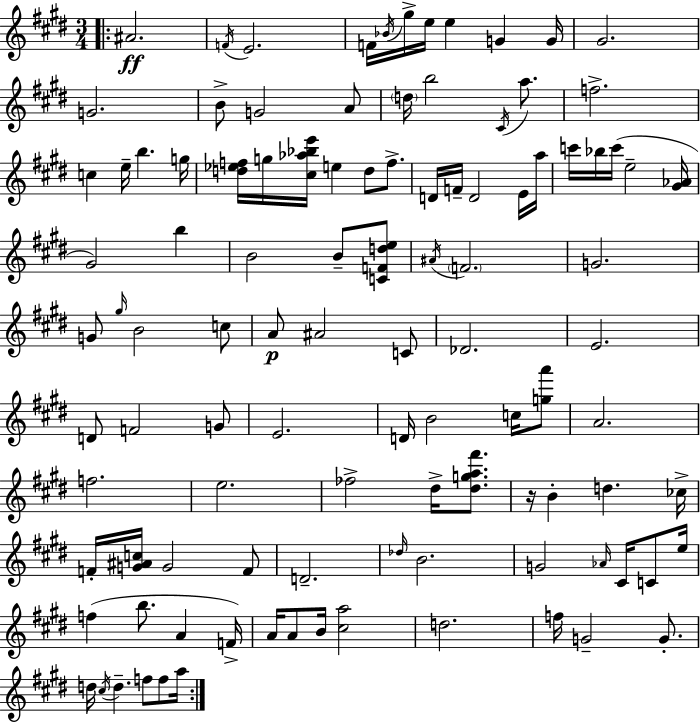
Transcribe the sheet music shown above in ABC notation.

X:1
T:
M:3/4
L:1/8
K:E
|: !ff!^A6 | {/=F/2} E6 | =F/2 {/_B/2} !accent!g/2 e/2 e2 =G2 =G/2 | G6 |
=G6 | !accent!B =G4 A | =d/2 b4 {/C/2} a3/2 | !accent!=f6 |
=c2 !tenuto!e/2 b3 =g/2 | [=d_e=f]/2 =g/2 [c_a_b=e']/2 =e2 =d !accent!=f3/2 | =D/2 !tenuto!=F/2 =D4 E/2 a/2 | =c'/2 _b/2 (=c'/2 !tenuto!e4 [G_A]/2 |
G4) b2 | B4 !tenuto!B [=C=F=de] | {/^A/2} =F6 | =G6 |
=G {^g/2} B4 =c | !p!A ^A4 =C | _D6 | E6 |
=D =F4 =G | E6 | =D/2 B4 =c/2 [=ga'] | A6 |
=f6 | e6 | !accent!_f4 !accent!d/2 [d=ga^f']3/2 | z/2 .B2 =d3 !accent!_c/2 |
.=F/2 [=G^A=c]/2 =G4 =F | !tenuto!=D6 | {_d/2} B6 | =G4 {_A/2} C/2 =C e/2 |
(=f2 b3/2 A2 !accent!=F/2) | A/2 A B/2 [ca]4 | =d6 | =f/2 !tenuto!=G4 .=G3/2 |
=d/2 {/c/2} !tenuto!=d3 =f =f a/2 :|